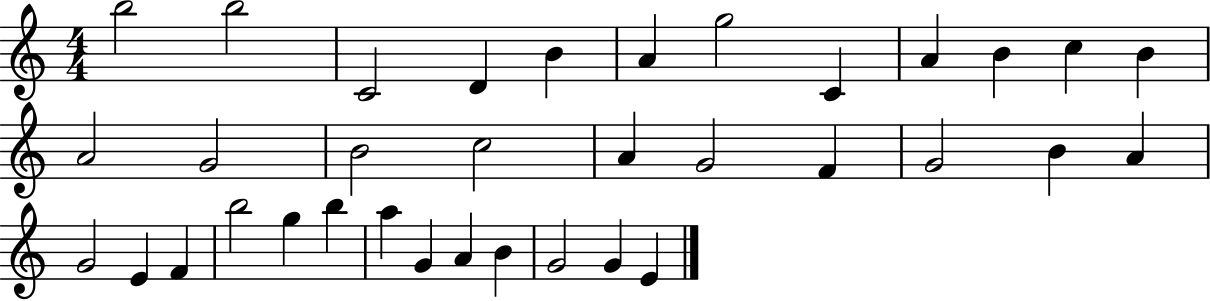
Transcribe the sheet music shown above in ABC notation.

X:1
T:
M:4/4
L:1/8
K:C
b4 b4 | C4 D2 B2 | A2 g4 C2 | A2 B2 c2 B2 |
A4 G4 | B4 c4 | A2 G4 F2 | G4 B2 A2 |
G4 E2 F2 | b4 g2 b2 | a2 G2 A2 B2 | G4 G2 E2 |]